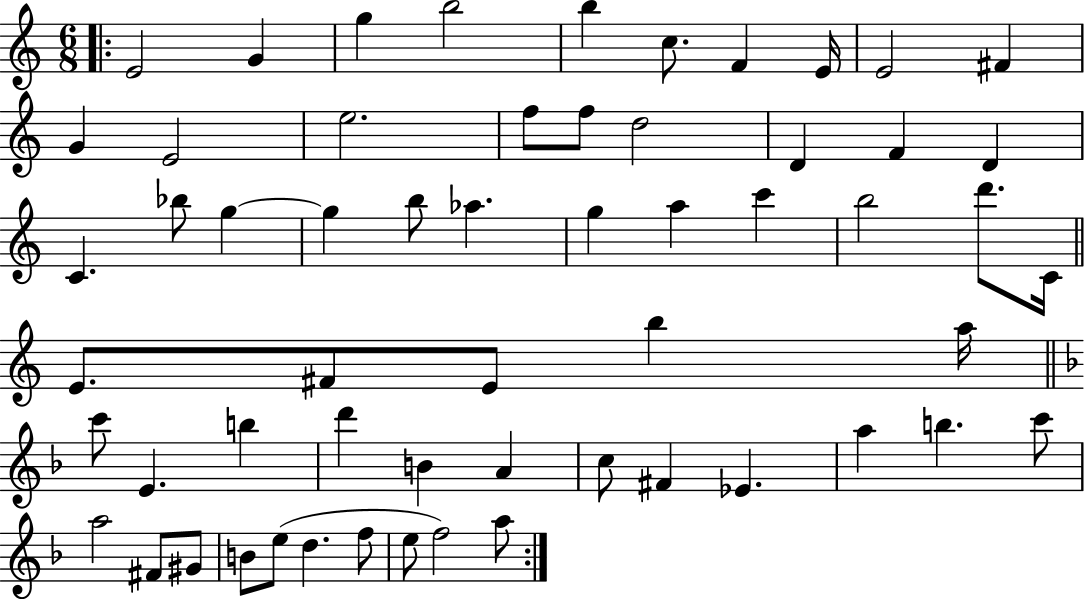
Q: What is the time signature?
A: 6/8